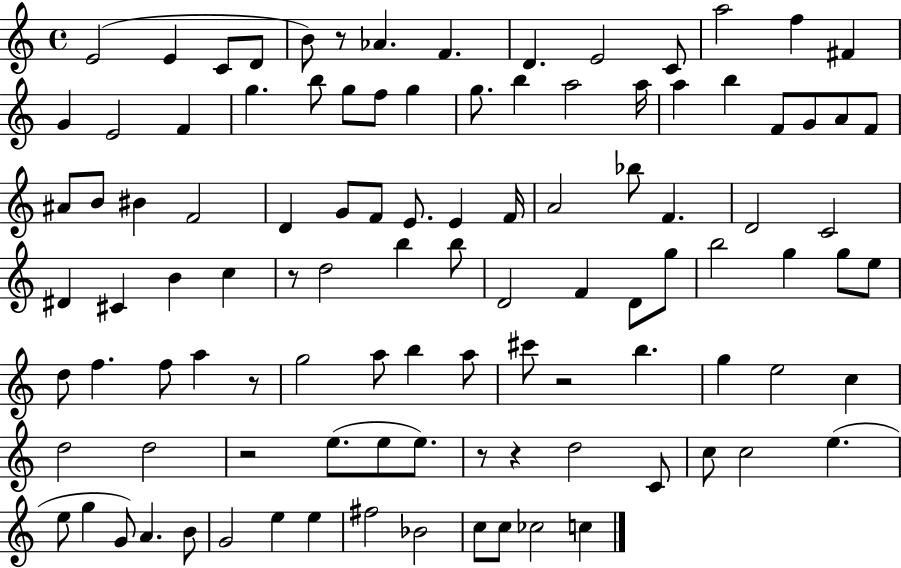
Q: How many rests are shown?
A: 7